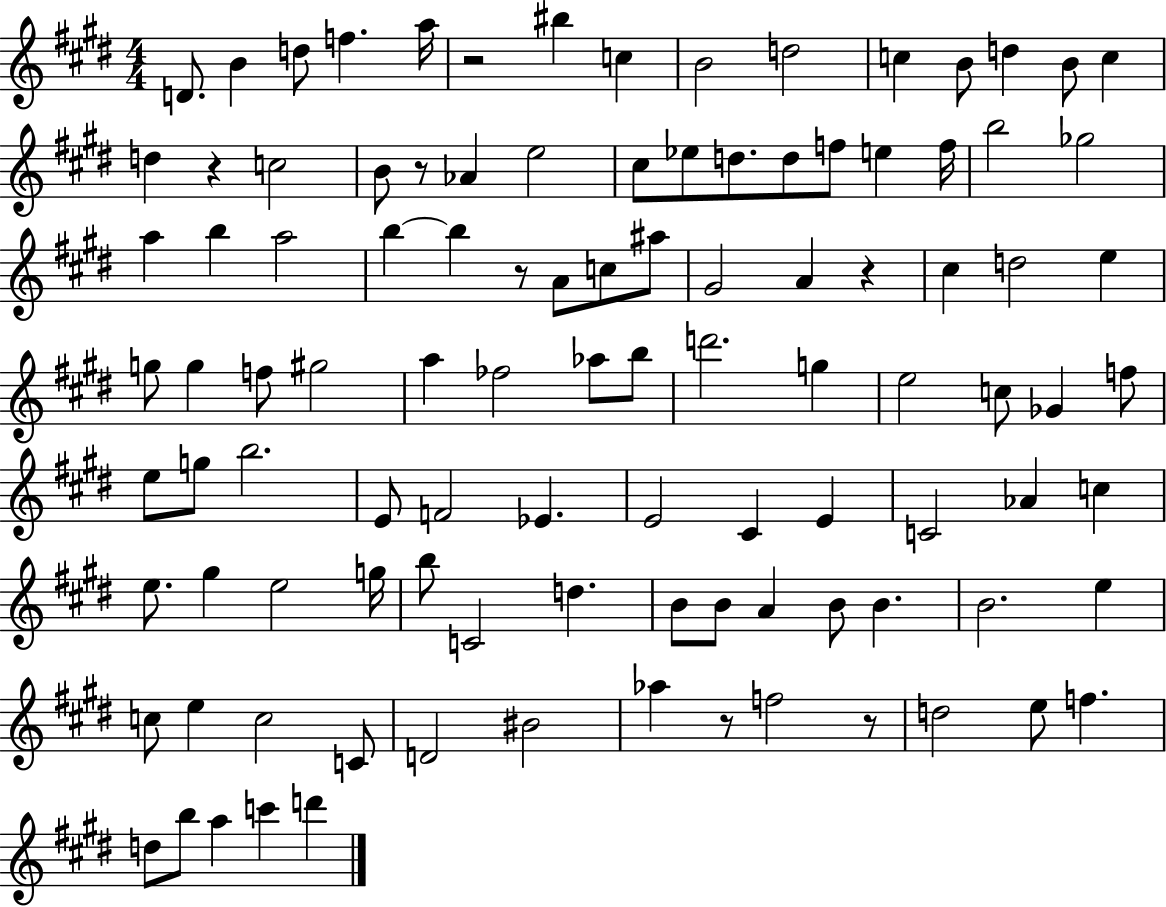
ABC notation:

X:1
T:
M:4/4
L:1/8
K:E
=D3/2 B2 =d =f3 a/2 | z4 ^b2 =c2 | B4 =d4 | =c2 B =d2 B =c2 |
=d2 z2 =c4 | B z _A2 e4 | c _e =d3/2 =d =f =e2 =f/2 | b4 _g4 |
a2 b2 a4 | b2- b2 z A =c ^a | G4 A2 z2 | c2 =d4 e2 |
=g =g2 =f ^g4 | a2 _f4 _a b | =d'6 =g2 | e4 =c _G2 =f |
e =g b6 | E =F4 _E3 | E4 C2 E2 | =C4 _A2 =c2 |
e3/2 g2 e4 =g/2 | b =C4 =d3 | B B A2 B B3 | B6 e2 |
=c e2 =c4 =C | =D4 ^B4 | _a2 z =f4 z | =d4 e =f3 |
=d b a2 =c'2 =d'2 |]